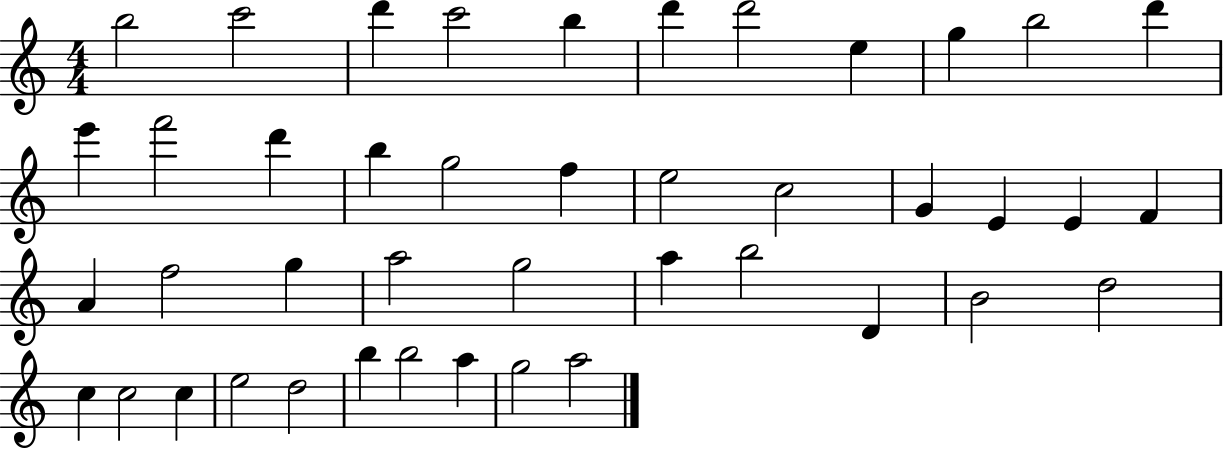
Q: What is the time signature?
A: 4/4